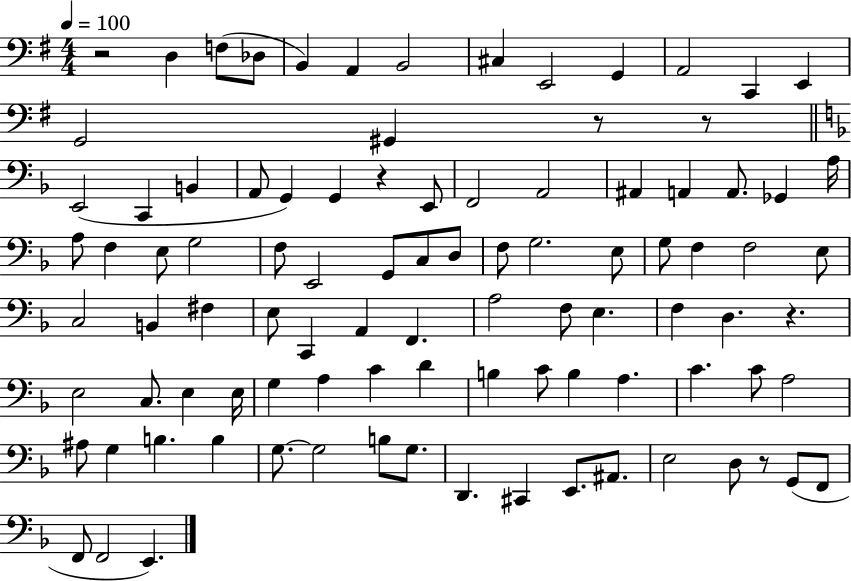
{
  \clef bass
  \numericTimeSignature
  \time 4/4
  \key g \major
  \tempo 4 = 100
  r2 d4 f8( des8 | b,4) a,4 b,2 | cis4 e,2 g,4 | a,2 c,4 e,4 | \break g,2 gis,4 r8 r8 | \bar "||" \break \key f \major e,2( c,4 b,4 | a,8 g,4) g,4 r4 e,8 | f,2 a,2 | ais,4 a,4 a,8. ges,4 a16 | \break a8 f4 e8 g2 | f8 e,2 g,8 c8 d8 | f8 g2. e8 | g8 f4 f2 e8 | \break c2 b,4 fis4 | e8 c,4 a,4 f,4. | a2 f8 e4. | f4 d4. r4. | \break e2 c8. e4 e16 | g4 a4 c'4 d'4 | b4 c'8 b4 a4. | c'4. c'8 a2 | \break ais8 g4 b4. b4 | g8.~ g2 b8 g8. | d,4. cis,4 e,8. ais,8. | e2 d8 r8 g,8( f,8 | \break f,8 f,2 e,4.) | \bar "|."
}